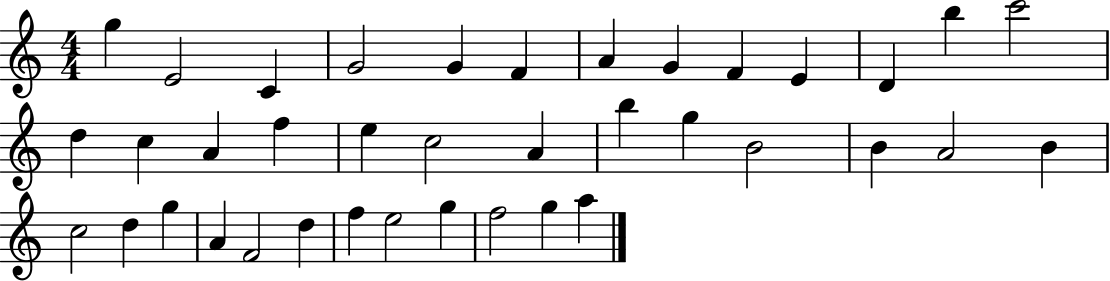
{
  \clef treble
  \numericTimeSignature
  \time 4/4
  \key c \major
  g''4 e'2 c'4 | g'2 g'4 f'4 | a'4 g'4 f'4 e'4 | d'4 b''4 c'''2 | \break d''4 c''4 a'4 f''4 | e''4 c''2 a'4 | b''4 g''4 b'2 | b'4 a'2 b'4 | \break c''2 d''4 g''4 | a'4 f'2 d''4 | f''4 e''2 g''4 | f''2 g''4 a''4 | \break \bar "|."
}